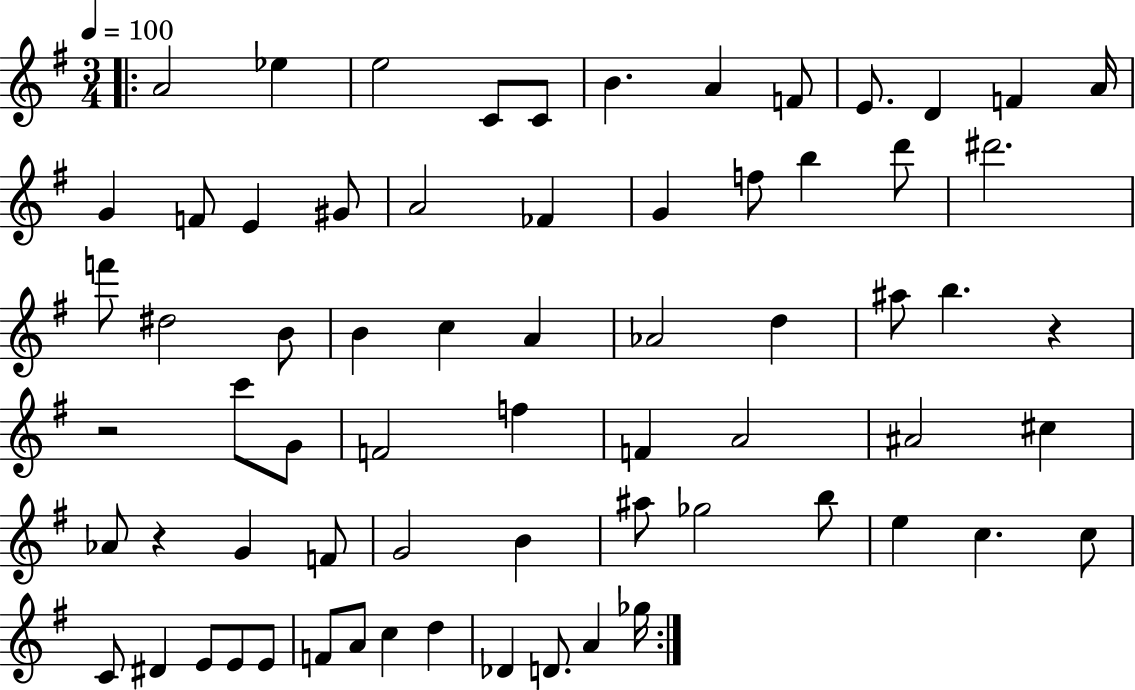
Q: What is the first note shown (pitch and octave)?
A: A4